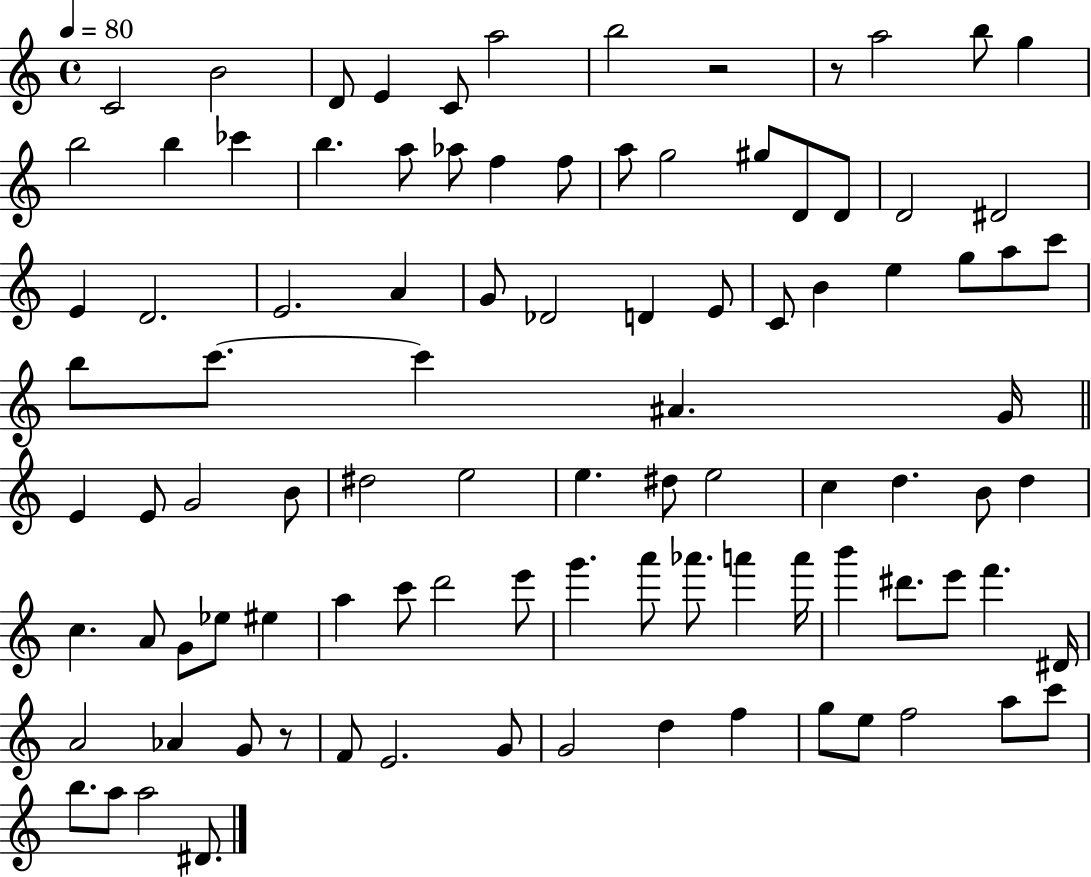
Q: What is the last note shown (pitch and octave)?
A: D#4